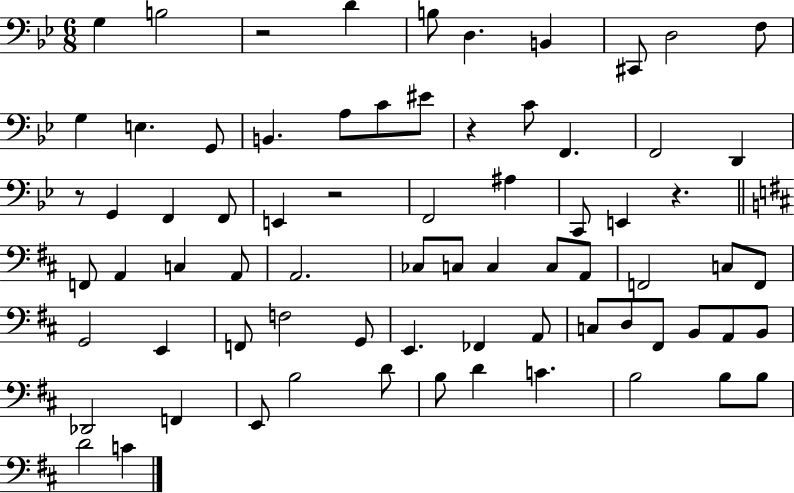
G3/q B3/h R/h D4/q B3/e D3/q. B2/q C#2/e D3/h F3/e G3/q E3/q. G2/e B2/q. A3/e C4/e E#4/e R/q C4/e F2/q. F2/h D2/q R/e G2/q F2/q F2/e E2/q R/h F2/h A#3/q C2/e E2/q R/q. F2/e A2/q C3/q A2/e A2/h. Cb3/e C3/e C3/q C3/e A2/e F2/h C3/e F2/e G2/h E2/q F2/e F3/h G2/e E2/q. Fb2/q A2/e C3/e D3/e F#2/e B2/e A2/e B2/e Db2/h F2/q E2/e B3/h D4/e B3/e D4/q C4/q. B3/h B3/e B3/e D4/h C4/q